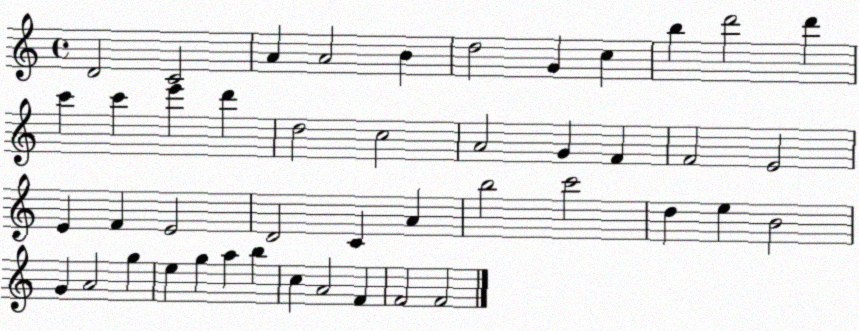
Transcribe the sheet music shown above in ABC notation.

X:1
T:
M:C
L:1/8
K:C
D4 C4 | A2 A4 B2 | d4 G2 c2 | b2 d'4 d'2 |
c'2 c'2 e'2 d'2 | d4 c4 | A4 G2 F2 | F4 E4 |
E2 F2 E4 | D4 C2 A2 | b4 c'4 | d2 e2 B4 |
G2 A4 g2 | e2 g2 a2 b2 | c2 A4 F2 | F4 F4 |]